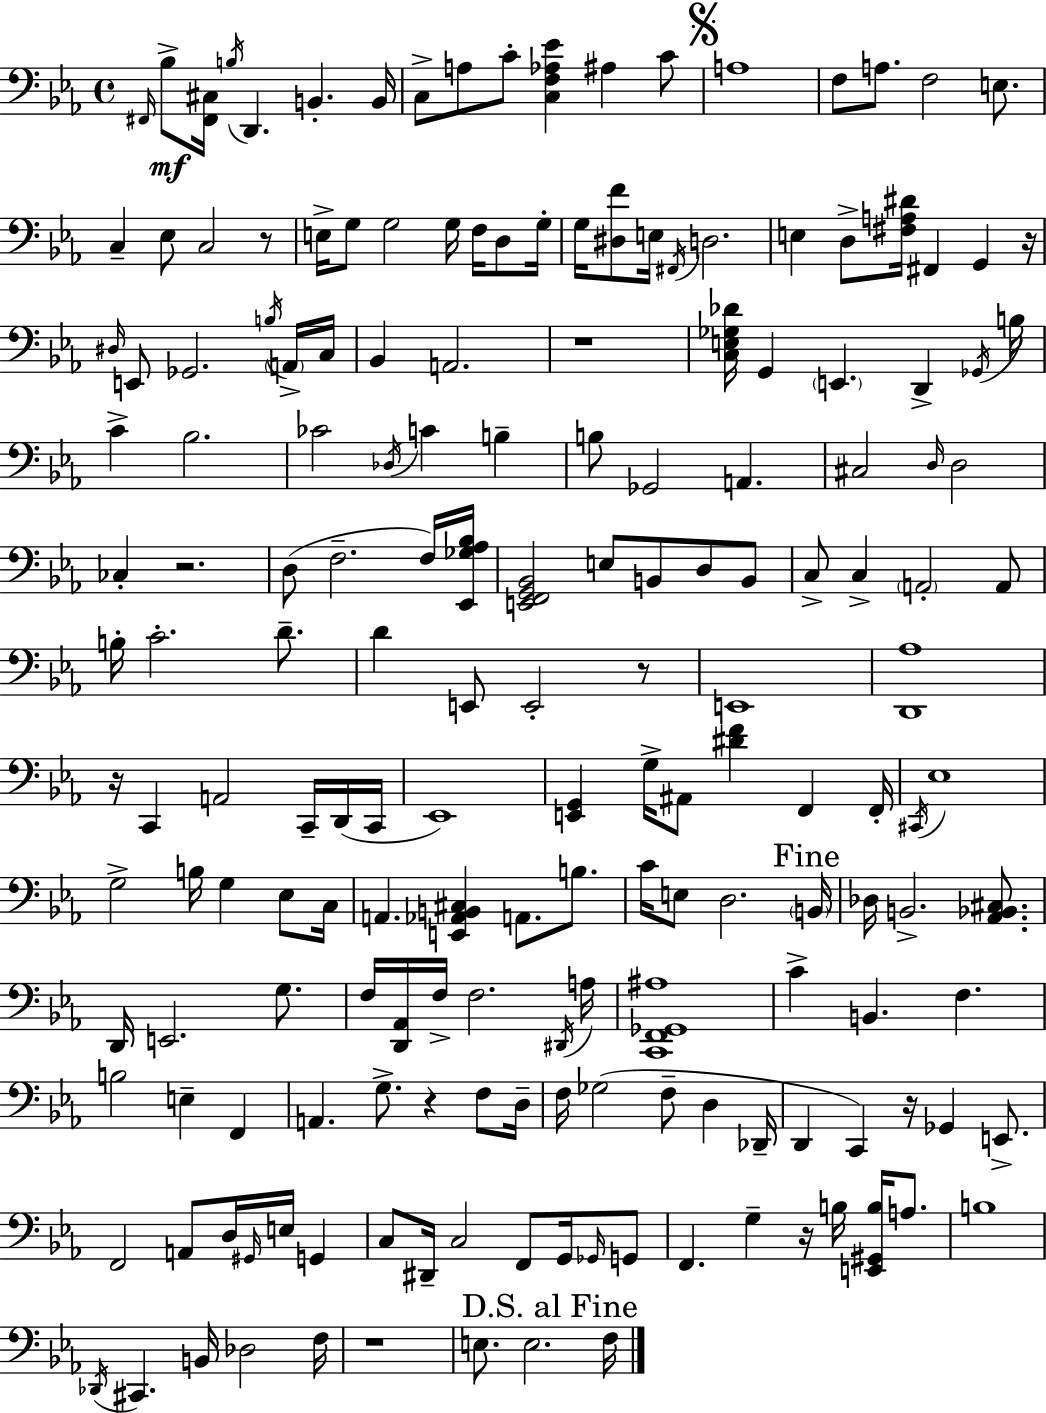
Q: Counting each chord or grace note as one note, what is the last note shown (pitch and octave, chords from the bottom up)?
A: F3